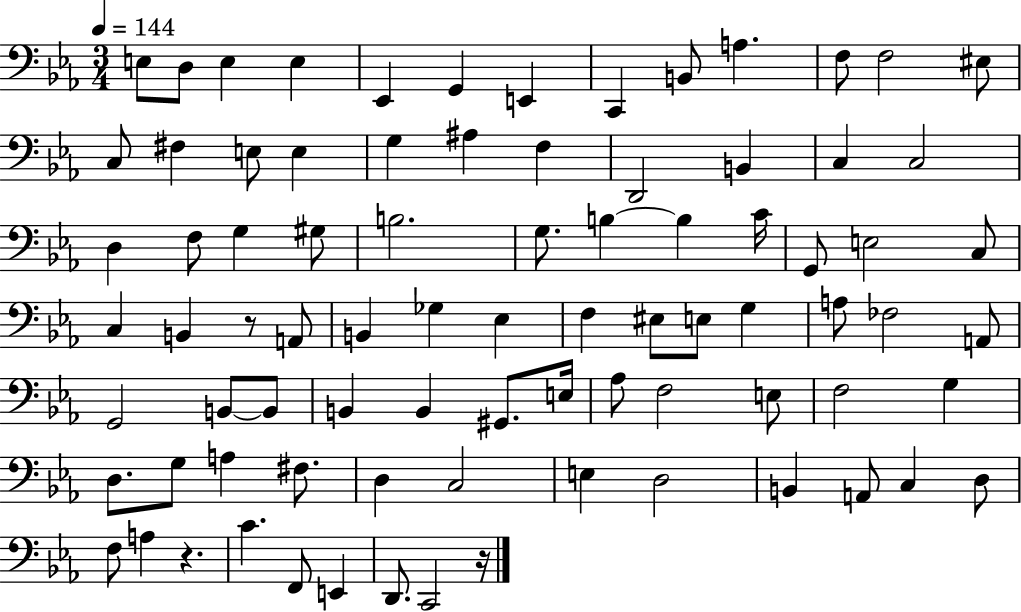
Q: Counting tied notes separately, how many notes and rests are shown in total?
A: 83